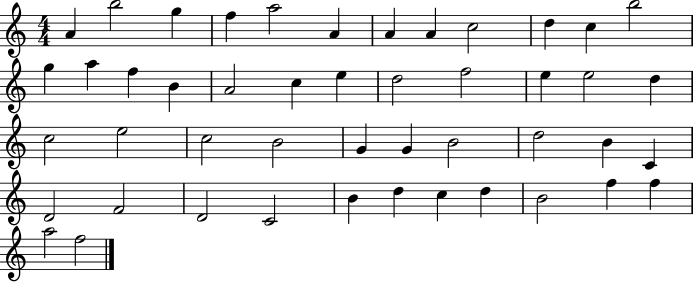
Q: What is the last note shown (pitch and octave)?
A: F5